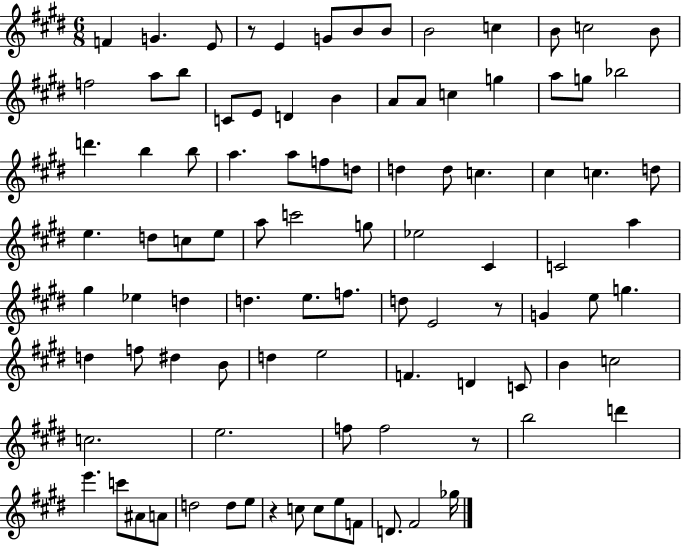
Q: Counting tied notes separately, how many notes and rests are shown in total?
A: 96